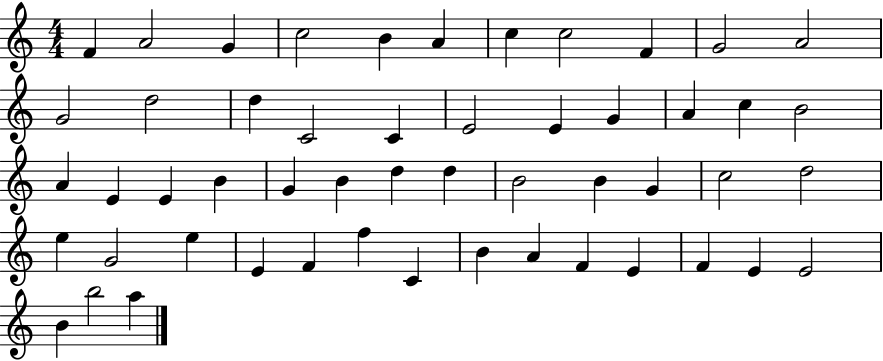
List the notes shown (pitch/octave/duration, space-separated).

F4/q A4/h G4/q C5/h B4/q A4/q C5/q C5/h F4/q G4/h A4/h G4/h D5/h D5/q C4/h C4/q E4/h E4/q G4/q A4/q C5/q B4/h A4/q E4/q E4/q B4/q G4/q B4/q D5/q D5/q B4/h B4/q G4/q C5/h D5/h E5/q G4/h E5/q E4/q F4/q F5/q C4/q B4/q A4/q F4/q E4/q F4/q E4/q E4/h B4/q B5/h A5/q